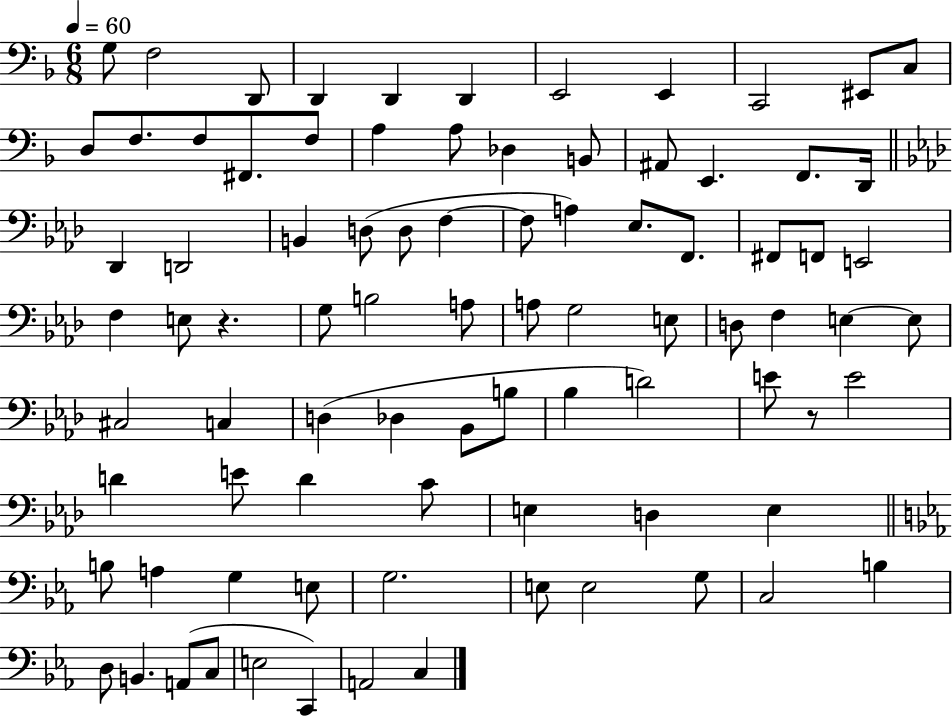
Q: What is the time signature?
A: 6/8